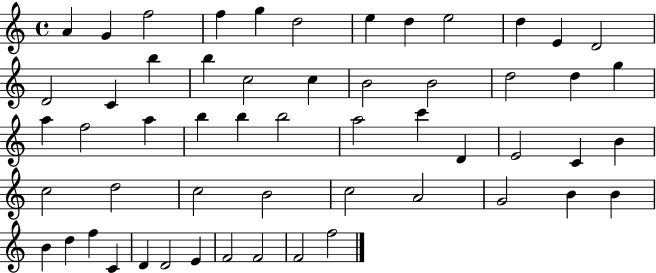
A4/q G4/q F5/h F5/q G5/q D5/h E5/q D5/q E5/h D5/q E4/q D4/h D4/h C4/q B5/q B5/q C5/h C5/q B4/h B4/h D5/h D5/q G5/q A5/q F5/h A5/q B5/q B5/q B5/h A5/h C6/q D4/q E4/h C4/q B4/q C5/h D5/h C5/h B4/h C5/h A4/h G4/h B4/q B4/q B4/q D5/q F5/q C4/q D4/q D4/h E4/q F4/h F4/h F4/h F5/h